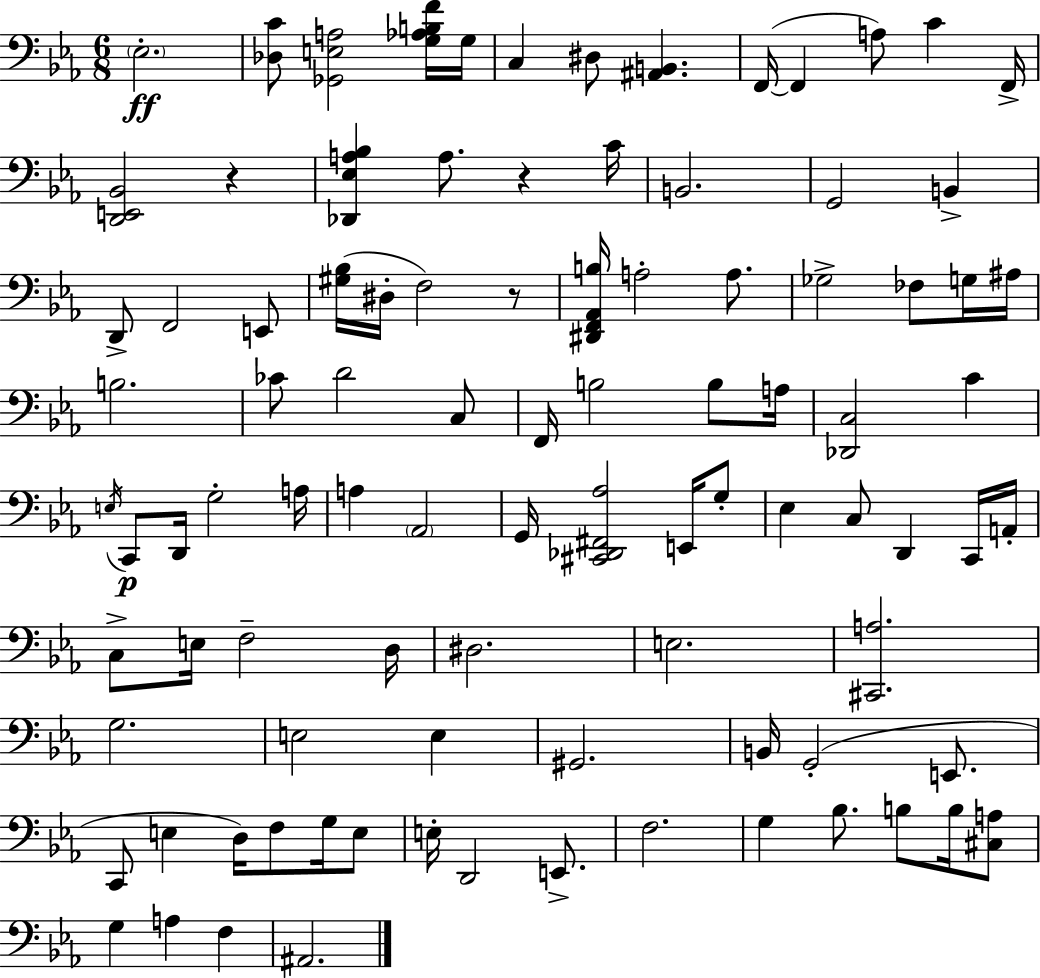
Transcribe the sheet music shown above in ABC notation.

X:1
T:
M:6/8
L:1/8
K:Cm clef=bass
!ff!.E,6 | [_D,C] [_G,,=E,=A,]4 [=G,_A,=B,F]/2 =G,/2 | C,2 ^D, [^A,,=B,,]3 | (F,,/2- F,,2 =A,) C2 !accent!F,,/2 |
[D,,=E,,B,,]4 z2 | [_D,,E,=A,B,]2 =A,3/2 z2 C/2 | =B,,6 | G,,4 !accent!=B,,2 |
!accent!D,, F,,4 =E,, | ([^G,B,]/2 .^D,/2 F,4) z | [^D,,F,,A,,=B,]/2 .=A,4 =A,3/2 | !accent!_G,4 _F, =G,/2 ^A,/2 |
=B,6 | _C D4 =C, | F,,/2 =B,4 =B, =A,/2 | [_D,,C,]4 C2 |
{/=E,/2} !p!C,, D,,/2 .G,4 =A,/2 | =A,2 _A,,4 | G,,/2 [^C,,_D,,^F,,A,]4 =E,,/2 .G, | E,2 C, D,,2 C,,/2 .=A,,/2 |
!accent!C, =E,/2 !tenuto!F,4 D,/2 | ^D,6 | =E,6 | [^C,,=A,]6 |
G,6 | =E,4 =E,2 | ^G,,6 | =B,,/2 (.G,,4 =E,,3/2 |
C,, =E,2 D,/2) F, G,/2 =E, | .=E,/2 D,,4 !accent!=E,,3/2 | F,6 | G,2 B,3/2 =B, =B,/2 [^C,=A,] |
G,2 =A,2 F,2 | ^A,,6 |]